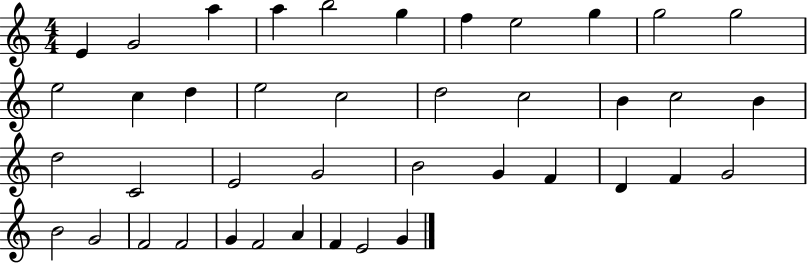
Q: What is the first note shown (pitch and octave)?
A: E4